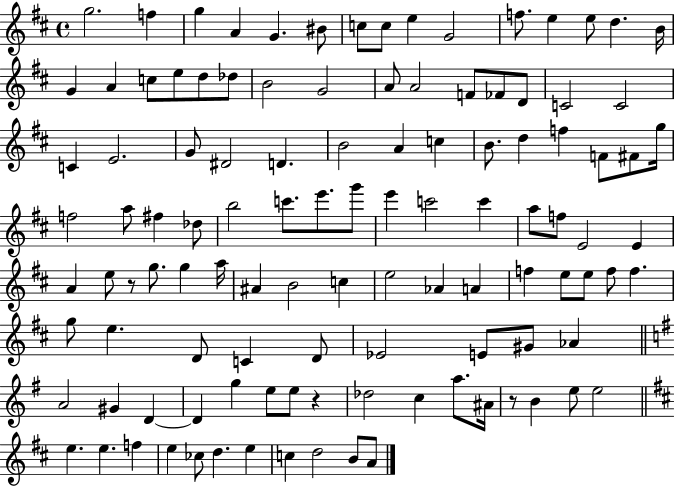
G5/h. F5/q G5/q A4/q G4/q. B#4/e C5/e C5/e E5/q G4/h F5/e. E5/q E5/e D5/q. B4/s G4/q A4/q C5/e E5/e D5/e Db5/e B4/h G4/h A4/e A4/h F4/e Fb4/e D4/e C4/h C4/h C4/q E4/h. G4/e D#4/h D4/q. B4/h A4/q C5/q B4/e. D5/q F5/q F4/e F#4/e G5/s F5/h A5/e F#5/q Db5/e B5/h C6/e. E6/e. G6/e E6/q C6/h C6/q A5/e F5/e E4/h E4/q A4/q E5/e R/e G5/e. G5/q A5/s A#4/q B4/h C5/q E5/h Ab4/q A4/q F5/q E5/e E5/e F5/e F5/q. G5/e E5/q. D4/e C4/q D4/e Eb4/h E4/e G#4/e Ab4/q A4/h G#4/q D4/q D4/q G5/q E5/e E5/e R/q Db5/h C5/q A5/e. A#4/s R/e B4/q E5/e E5/h E5/q. E5/q. F5/q E5/q Cb5/e D5/q. E5/q C5/q D5/h B4/e A4/e